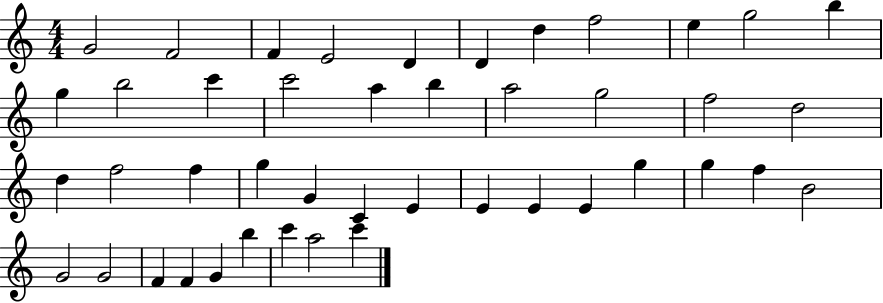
G4/h F4/h F4/q E4/h D4/q D4/q D5/q F5/h E5/q G5/h B5/q G5/q B5/h C6/q C6/h A5/q B5/q A5/h G5/h F5/h D5/h D5/q F5/h F5/q G5/q G4/q C4/q E4/q E4/q E4/q E4/q G5/q G5/q F5/q B4/h G4/h G4/h F4/q F4/q G4/q B5/q C6/q A5/h C6/q